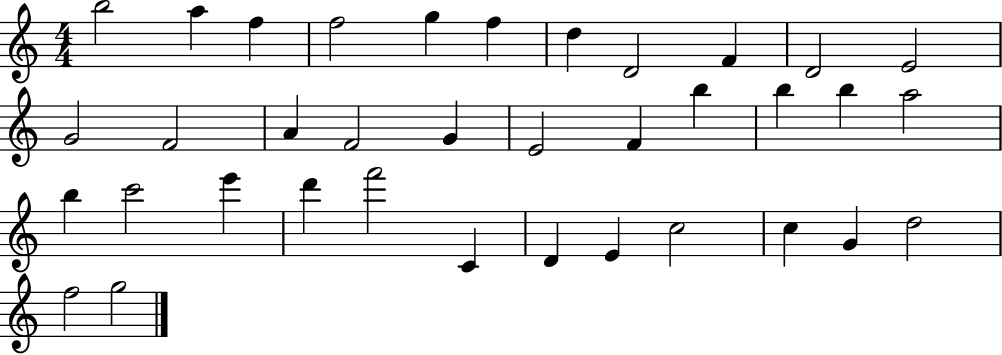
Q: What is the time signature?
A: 4/4